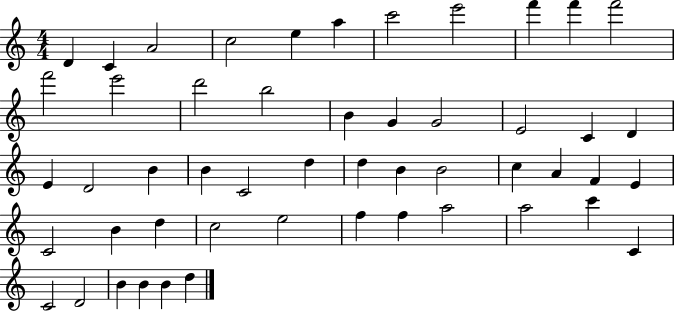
{
  \clef treble
  \numericTimeSignature
  \time 4/4
  \key c \major
  d'4 c'4 a'2 | c''2 e''4 a''4 | c'''2 e'''2 | f'''4 f'''4 f'''2 | \break f'''2 e'''2 | d'''2 b''2 | b'4 g'4 g'2 | e'2 c'4 d'4 | \break e'4 d'2 b'4 | b'4 c'2 d''4 | d''4 b'4 b'2 | c''4 a'4 f'4 e'4 | \break c'2 b'4 d''4 | c''2 e''2 | f''4 f''4 a''2 | a''2 c'''4 c'4 | \break c'2 d'2 | b'4 b'4 b'4 d''4 | \bar "|."
}